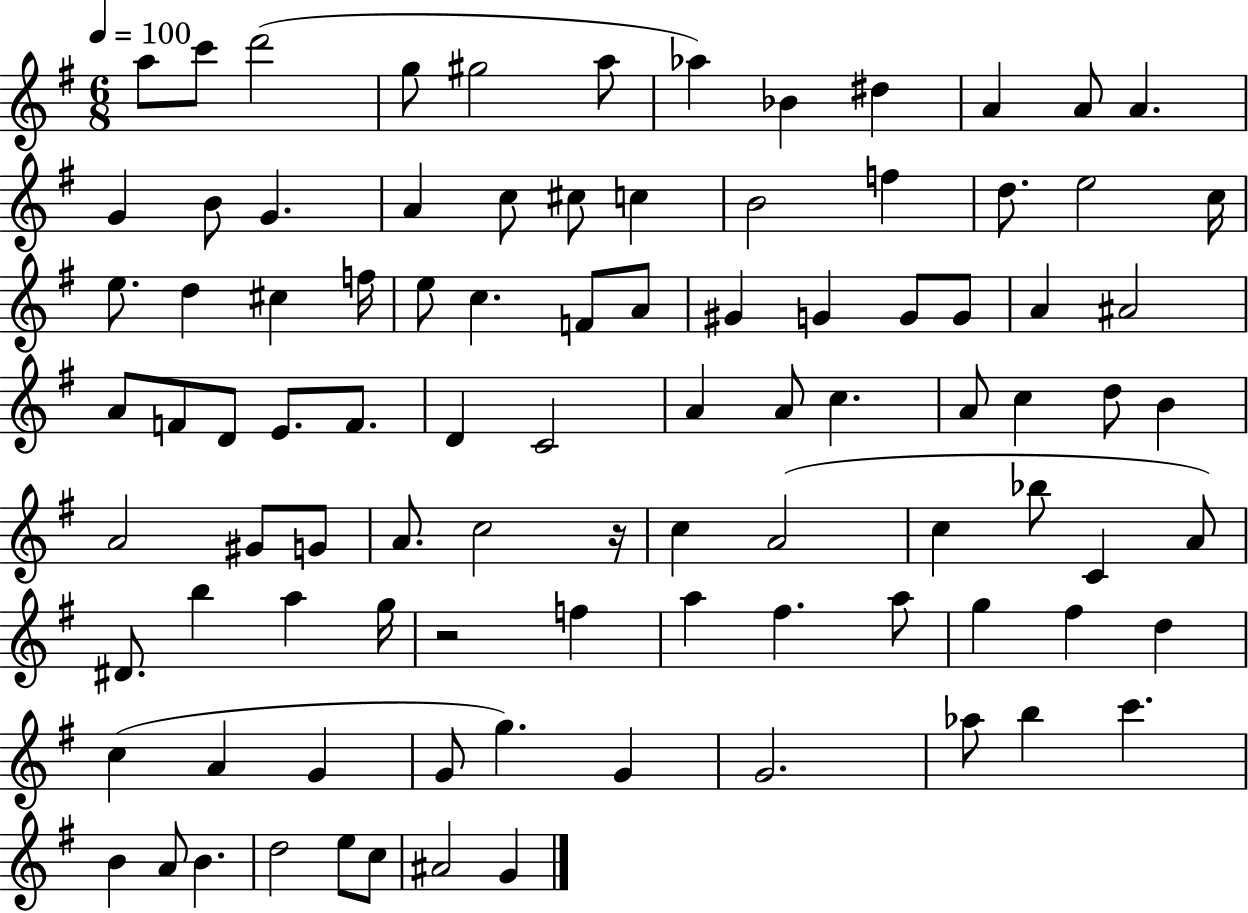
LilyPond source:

{
  \clef treble
  \numericTimeSignature
  \time 6/8
  \key g \major
  \tempo 4 = 100
  a''8 c'''8 d'''2( | g''8 gis''2 a''8 | aes''4) bes'4 dis''4 | a'4 a'8 a'4. | \break g'4 b'8 g'4. | a'4 c''8 cis''8 c''4 | b'2 f''4 | d''8. e''2 c''16 | \break e''8. d''4 cis''4 f''16 | e''8 c''4. f'8 a'8 | gis'4 g'4 g'8 g'8 | a'4 ais'2 | \break a'8 f'8 d'8 e'8. f'8. | d'4 c'2 | a'4 a'8 c''4. | a'8 c''4 d''8 b'4 | \break a'2 gis'8 g'8 | a'8. c''2 r16 | c''4 a'2( | c''4 bes''8 c'4 a'8) | \break dis'8. b''4 a''4 g''16 | r2 f''4 | a''4 fis''4. a''8 | g''4 fis''4 d''4 | \break c''4( a'4 g'4 | g'8 g''4.) g'4 | g'2. | aes''8 b''4 c'''4. | \break b'4 a'8 b'4. | d''2 e''8 c''8 | ais'2 g'4 | \bar "|."
}